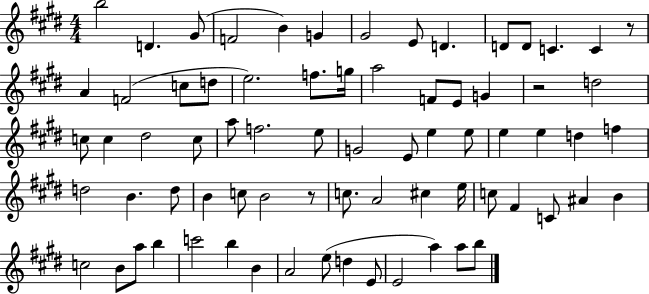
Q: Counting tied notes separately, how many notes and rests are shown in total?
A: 73